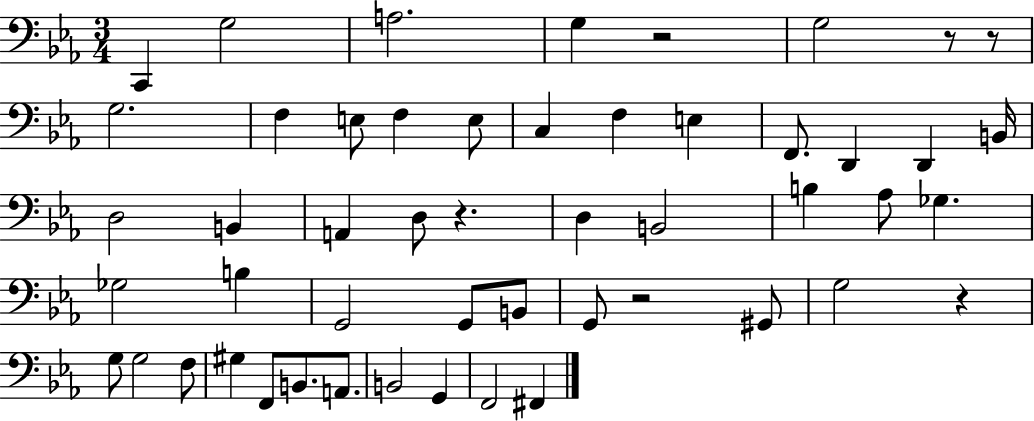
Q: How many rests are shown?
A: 6